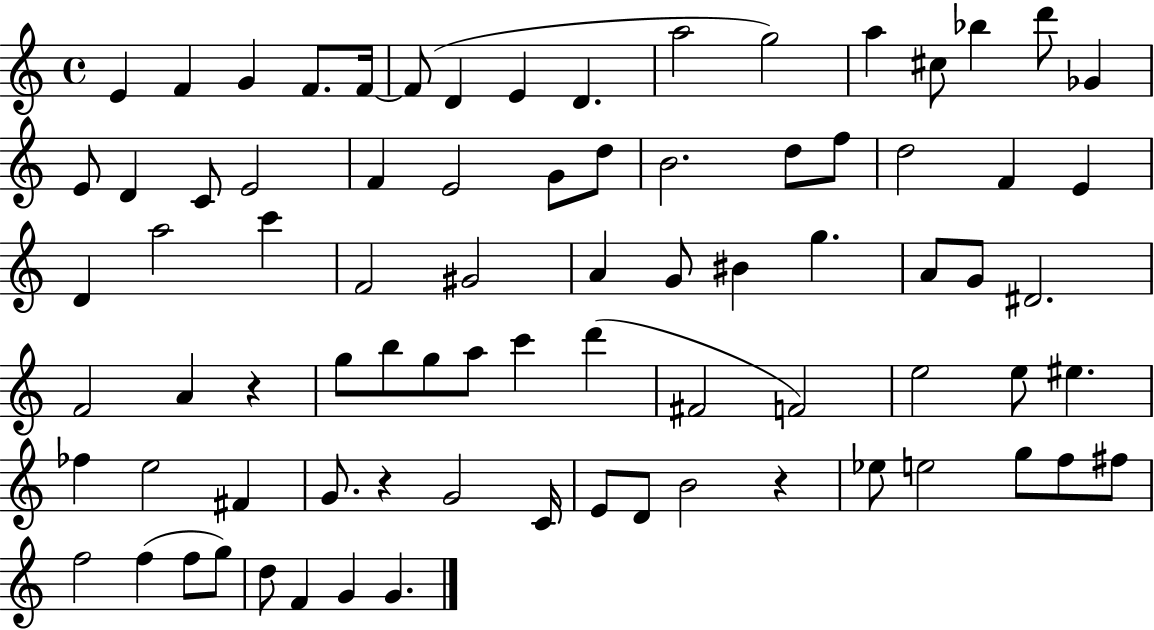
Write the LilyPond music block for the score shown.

{
  \clef treble
  \time 4/4
  \defaultTimeSignature
  \key c \major
  e'4 f'4 g'4 f'8. f'16~ | f'8( d'4 e'4 d'4. | a''2 g''2) | a''4 cis''8 bes''4 d'''8 ges'4 | \break e'8 d'4 c'8 e'2 | f'4 e'2 g'8 d''8 | b'2. d''8 f''8 | d''2 f'4 e'4 | \break d'4 a''2 c'''4 | f'2 gis'2 | a'4 g'8 bis'4 g''4. | a'8 g'8 dis'2. | \break f'2 a'4 r4 | g''8 b''8 g''8 a''8 c'''4 d'''4( | fis'2 f'2) | e''2 e''8 eis''4. | \break fes''4 e''2 fis'4 | g'8. r4 g'2 c'16 | e'8 d'8 b'2 r4 | ees''8 e''2 g''8 f''8 fis''8 | \break f''2 f''4( f''8 g''8) | d''8 f'4 g'4 g'4. | \bar "|."
}